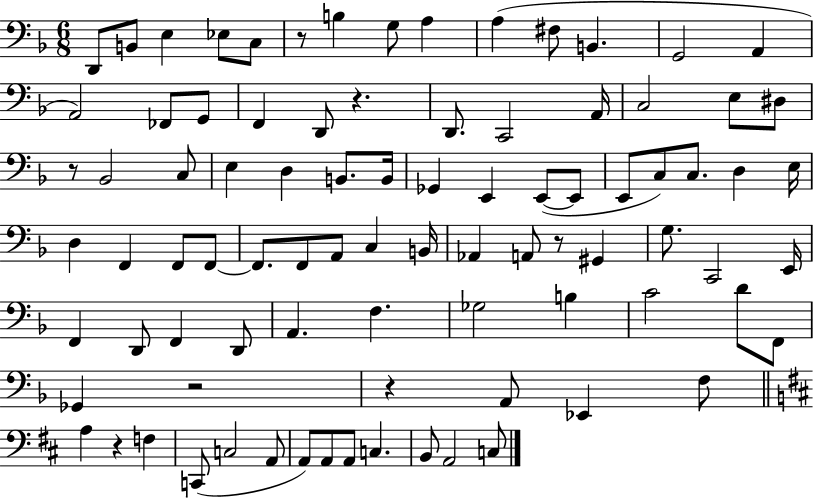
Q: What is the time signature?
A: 6/8